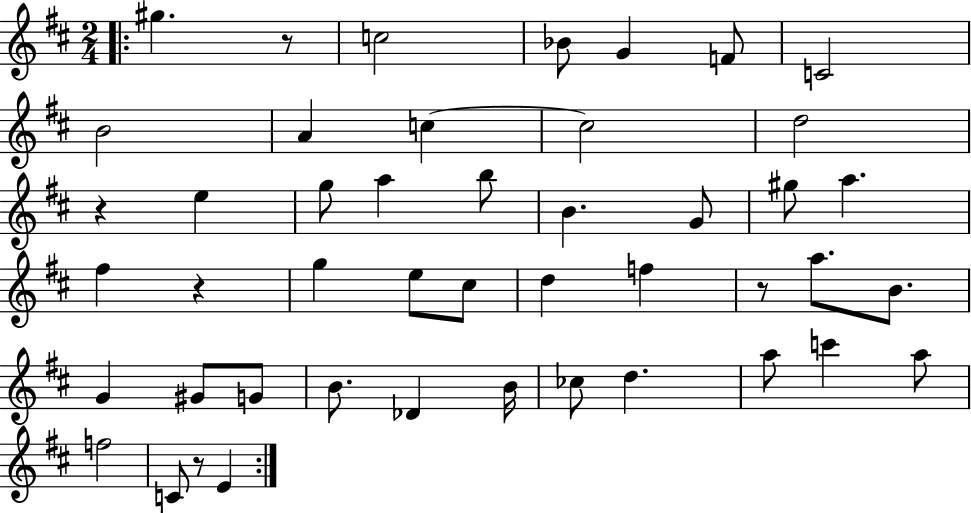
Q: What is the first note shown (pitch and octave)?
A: G#5